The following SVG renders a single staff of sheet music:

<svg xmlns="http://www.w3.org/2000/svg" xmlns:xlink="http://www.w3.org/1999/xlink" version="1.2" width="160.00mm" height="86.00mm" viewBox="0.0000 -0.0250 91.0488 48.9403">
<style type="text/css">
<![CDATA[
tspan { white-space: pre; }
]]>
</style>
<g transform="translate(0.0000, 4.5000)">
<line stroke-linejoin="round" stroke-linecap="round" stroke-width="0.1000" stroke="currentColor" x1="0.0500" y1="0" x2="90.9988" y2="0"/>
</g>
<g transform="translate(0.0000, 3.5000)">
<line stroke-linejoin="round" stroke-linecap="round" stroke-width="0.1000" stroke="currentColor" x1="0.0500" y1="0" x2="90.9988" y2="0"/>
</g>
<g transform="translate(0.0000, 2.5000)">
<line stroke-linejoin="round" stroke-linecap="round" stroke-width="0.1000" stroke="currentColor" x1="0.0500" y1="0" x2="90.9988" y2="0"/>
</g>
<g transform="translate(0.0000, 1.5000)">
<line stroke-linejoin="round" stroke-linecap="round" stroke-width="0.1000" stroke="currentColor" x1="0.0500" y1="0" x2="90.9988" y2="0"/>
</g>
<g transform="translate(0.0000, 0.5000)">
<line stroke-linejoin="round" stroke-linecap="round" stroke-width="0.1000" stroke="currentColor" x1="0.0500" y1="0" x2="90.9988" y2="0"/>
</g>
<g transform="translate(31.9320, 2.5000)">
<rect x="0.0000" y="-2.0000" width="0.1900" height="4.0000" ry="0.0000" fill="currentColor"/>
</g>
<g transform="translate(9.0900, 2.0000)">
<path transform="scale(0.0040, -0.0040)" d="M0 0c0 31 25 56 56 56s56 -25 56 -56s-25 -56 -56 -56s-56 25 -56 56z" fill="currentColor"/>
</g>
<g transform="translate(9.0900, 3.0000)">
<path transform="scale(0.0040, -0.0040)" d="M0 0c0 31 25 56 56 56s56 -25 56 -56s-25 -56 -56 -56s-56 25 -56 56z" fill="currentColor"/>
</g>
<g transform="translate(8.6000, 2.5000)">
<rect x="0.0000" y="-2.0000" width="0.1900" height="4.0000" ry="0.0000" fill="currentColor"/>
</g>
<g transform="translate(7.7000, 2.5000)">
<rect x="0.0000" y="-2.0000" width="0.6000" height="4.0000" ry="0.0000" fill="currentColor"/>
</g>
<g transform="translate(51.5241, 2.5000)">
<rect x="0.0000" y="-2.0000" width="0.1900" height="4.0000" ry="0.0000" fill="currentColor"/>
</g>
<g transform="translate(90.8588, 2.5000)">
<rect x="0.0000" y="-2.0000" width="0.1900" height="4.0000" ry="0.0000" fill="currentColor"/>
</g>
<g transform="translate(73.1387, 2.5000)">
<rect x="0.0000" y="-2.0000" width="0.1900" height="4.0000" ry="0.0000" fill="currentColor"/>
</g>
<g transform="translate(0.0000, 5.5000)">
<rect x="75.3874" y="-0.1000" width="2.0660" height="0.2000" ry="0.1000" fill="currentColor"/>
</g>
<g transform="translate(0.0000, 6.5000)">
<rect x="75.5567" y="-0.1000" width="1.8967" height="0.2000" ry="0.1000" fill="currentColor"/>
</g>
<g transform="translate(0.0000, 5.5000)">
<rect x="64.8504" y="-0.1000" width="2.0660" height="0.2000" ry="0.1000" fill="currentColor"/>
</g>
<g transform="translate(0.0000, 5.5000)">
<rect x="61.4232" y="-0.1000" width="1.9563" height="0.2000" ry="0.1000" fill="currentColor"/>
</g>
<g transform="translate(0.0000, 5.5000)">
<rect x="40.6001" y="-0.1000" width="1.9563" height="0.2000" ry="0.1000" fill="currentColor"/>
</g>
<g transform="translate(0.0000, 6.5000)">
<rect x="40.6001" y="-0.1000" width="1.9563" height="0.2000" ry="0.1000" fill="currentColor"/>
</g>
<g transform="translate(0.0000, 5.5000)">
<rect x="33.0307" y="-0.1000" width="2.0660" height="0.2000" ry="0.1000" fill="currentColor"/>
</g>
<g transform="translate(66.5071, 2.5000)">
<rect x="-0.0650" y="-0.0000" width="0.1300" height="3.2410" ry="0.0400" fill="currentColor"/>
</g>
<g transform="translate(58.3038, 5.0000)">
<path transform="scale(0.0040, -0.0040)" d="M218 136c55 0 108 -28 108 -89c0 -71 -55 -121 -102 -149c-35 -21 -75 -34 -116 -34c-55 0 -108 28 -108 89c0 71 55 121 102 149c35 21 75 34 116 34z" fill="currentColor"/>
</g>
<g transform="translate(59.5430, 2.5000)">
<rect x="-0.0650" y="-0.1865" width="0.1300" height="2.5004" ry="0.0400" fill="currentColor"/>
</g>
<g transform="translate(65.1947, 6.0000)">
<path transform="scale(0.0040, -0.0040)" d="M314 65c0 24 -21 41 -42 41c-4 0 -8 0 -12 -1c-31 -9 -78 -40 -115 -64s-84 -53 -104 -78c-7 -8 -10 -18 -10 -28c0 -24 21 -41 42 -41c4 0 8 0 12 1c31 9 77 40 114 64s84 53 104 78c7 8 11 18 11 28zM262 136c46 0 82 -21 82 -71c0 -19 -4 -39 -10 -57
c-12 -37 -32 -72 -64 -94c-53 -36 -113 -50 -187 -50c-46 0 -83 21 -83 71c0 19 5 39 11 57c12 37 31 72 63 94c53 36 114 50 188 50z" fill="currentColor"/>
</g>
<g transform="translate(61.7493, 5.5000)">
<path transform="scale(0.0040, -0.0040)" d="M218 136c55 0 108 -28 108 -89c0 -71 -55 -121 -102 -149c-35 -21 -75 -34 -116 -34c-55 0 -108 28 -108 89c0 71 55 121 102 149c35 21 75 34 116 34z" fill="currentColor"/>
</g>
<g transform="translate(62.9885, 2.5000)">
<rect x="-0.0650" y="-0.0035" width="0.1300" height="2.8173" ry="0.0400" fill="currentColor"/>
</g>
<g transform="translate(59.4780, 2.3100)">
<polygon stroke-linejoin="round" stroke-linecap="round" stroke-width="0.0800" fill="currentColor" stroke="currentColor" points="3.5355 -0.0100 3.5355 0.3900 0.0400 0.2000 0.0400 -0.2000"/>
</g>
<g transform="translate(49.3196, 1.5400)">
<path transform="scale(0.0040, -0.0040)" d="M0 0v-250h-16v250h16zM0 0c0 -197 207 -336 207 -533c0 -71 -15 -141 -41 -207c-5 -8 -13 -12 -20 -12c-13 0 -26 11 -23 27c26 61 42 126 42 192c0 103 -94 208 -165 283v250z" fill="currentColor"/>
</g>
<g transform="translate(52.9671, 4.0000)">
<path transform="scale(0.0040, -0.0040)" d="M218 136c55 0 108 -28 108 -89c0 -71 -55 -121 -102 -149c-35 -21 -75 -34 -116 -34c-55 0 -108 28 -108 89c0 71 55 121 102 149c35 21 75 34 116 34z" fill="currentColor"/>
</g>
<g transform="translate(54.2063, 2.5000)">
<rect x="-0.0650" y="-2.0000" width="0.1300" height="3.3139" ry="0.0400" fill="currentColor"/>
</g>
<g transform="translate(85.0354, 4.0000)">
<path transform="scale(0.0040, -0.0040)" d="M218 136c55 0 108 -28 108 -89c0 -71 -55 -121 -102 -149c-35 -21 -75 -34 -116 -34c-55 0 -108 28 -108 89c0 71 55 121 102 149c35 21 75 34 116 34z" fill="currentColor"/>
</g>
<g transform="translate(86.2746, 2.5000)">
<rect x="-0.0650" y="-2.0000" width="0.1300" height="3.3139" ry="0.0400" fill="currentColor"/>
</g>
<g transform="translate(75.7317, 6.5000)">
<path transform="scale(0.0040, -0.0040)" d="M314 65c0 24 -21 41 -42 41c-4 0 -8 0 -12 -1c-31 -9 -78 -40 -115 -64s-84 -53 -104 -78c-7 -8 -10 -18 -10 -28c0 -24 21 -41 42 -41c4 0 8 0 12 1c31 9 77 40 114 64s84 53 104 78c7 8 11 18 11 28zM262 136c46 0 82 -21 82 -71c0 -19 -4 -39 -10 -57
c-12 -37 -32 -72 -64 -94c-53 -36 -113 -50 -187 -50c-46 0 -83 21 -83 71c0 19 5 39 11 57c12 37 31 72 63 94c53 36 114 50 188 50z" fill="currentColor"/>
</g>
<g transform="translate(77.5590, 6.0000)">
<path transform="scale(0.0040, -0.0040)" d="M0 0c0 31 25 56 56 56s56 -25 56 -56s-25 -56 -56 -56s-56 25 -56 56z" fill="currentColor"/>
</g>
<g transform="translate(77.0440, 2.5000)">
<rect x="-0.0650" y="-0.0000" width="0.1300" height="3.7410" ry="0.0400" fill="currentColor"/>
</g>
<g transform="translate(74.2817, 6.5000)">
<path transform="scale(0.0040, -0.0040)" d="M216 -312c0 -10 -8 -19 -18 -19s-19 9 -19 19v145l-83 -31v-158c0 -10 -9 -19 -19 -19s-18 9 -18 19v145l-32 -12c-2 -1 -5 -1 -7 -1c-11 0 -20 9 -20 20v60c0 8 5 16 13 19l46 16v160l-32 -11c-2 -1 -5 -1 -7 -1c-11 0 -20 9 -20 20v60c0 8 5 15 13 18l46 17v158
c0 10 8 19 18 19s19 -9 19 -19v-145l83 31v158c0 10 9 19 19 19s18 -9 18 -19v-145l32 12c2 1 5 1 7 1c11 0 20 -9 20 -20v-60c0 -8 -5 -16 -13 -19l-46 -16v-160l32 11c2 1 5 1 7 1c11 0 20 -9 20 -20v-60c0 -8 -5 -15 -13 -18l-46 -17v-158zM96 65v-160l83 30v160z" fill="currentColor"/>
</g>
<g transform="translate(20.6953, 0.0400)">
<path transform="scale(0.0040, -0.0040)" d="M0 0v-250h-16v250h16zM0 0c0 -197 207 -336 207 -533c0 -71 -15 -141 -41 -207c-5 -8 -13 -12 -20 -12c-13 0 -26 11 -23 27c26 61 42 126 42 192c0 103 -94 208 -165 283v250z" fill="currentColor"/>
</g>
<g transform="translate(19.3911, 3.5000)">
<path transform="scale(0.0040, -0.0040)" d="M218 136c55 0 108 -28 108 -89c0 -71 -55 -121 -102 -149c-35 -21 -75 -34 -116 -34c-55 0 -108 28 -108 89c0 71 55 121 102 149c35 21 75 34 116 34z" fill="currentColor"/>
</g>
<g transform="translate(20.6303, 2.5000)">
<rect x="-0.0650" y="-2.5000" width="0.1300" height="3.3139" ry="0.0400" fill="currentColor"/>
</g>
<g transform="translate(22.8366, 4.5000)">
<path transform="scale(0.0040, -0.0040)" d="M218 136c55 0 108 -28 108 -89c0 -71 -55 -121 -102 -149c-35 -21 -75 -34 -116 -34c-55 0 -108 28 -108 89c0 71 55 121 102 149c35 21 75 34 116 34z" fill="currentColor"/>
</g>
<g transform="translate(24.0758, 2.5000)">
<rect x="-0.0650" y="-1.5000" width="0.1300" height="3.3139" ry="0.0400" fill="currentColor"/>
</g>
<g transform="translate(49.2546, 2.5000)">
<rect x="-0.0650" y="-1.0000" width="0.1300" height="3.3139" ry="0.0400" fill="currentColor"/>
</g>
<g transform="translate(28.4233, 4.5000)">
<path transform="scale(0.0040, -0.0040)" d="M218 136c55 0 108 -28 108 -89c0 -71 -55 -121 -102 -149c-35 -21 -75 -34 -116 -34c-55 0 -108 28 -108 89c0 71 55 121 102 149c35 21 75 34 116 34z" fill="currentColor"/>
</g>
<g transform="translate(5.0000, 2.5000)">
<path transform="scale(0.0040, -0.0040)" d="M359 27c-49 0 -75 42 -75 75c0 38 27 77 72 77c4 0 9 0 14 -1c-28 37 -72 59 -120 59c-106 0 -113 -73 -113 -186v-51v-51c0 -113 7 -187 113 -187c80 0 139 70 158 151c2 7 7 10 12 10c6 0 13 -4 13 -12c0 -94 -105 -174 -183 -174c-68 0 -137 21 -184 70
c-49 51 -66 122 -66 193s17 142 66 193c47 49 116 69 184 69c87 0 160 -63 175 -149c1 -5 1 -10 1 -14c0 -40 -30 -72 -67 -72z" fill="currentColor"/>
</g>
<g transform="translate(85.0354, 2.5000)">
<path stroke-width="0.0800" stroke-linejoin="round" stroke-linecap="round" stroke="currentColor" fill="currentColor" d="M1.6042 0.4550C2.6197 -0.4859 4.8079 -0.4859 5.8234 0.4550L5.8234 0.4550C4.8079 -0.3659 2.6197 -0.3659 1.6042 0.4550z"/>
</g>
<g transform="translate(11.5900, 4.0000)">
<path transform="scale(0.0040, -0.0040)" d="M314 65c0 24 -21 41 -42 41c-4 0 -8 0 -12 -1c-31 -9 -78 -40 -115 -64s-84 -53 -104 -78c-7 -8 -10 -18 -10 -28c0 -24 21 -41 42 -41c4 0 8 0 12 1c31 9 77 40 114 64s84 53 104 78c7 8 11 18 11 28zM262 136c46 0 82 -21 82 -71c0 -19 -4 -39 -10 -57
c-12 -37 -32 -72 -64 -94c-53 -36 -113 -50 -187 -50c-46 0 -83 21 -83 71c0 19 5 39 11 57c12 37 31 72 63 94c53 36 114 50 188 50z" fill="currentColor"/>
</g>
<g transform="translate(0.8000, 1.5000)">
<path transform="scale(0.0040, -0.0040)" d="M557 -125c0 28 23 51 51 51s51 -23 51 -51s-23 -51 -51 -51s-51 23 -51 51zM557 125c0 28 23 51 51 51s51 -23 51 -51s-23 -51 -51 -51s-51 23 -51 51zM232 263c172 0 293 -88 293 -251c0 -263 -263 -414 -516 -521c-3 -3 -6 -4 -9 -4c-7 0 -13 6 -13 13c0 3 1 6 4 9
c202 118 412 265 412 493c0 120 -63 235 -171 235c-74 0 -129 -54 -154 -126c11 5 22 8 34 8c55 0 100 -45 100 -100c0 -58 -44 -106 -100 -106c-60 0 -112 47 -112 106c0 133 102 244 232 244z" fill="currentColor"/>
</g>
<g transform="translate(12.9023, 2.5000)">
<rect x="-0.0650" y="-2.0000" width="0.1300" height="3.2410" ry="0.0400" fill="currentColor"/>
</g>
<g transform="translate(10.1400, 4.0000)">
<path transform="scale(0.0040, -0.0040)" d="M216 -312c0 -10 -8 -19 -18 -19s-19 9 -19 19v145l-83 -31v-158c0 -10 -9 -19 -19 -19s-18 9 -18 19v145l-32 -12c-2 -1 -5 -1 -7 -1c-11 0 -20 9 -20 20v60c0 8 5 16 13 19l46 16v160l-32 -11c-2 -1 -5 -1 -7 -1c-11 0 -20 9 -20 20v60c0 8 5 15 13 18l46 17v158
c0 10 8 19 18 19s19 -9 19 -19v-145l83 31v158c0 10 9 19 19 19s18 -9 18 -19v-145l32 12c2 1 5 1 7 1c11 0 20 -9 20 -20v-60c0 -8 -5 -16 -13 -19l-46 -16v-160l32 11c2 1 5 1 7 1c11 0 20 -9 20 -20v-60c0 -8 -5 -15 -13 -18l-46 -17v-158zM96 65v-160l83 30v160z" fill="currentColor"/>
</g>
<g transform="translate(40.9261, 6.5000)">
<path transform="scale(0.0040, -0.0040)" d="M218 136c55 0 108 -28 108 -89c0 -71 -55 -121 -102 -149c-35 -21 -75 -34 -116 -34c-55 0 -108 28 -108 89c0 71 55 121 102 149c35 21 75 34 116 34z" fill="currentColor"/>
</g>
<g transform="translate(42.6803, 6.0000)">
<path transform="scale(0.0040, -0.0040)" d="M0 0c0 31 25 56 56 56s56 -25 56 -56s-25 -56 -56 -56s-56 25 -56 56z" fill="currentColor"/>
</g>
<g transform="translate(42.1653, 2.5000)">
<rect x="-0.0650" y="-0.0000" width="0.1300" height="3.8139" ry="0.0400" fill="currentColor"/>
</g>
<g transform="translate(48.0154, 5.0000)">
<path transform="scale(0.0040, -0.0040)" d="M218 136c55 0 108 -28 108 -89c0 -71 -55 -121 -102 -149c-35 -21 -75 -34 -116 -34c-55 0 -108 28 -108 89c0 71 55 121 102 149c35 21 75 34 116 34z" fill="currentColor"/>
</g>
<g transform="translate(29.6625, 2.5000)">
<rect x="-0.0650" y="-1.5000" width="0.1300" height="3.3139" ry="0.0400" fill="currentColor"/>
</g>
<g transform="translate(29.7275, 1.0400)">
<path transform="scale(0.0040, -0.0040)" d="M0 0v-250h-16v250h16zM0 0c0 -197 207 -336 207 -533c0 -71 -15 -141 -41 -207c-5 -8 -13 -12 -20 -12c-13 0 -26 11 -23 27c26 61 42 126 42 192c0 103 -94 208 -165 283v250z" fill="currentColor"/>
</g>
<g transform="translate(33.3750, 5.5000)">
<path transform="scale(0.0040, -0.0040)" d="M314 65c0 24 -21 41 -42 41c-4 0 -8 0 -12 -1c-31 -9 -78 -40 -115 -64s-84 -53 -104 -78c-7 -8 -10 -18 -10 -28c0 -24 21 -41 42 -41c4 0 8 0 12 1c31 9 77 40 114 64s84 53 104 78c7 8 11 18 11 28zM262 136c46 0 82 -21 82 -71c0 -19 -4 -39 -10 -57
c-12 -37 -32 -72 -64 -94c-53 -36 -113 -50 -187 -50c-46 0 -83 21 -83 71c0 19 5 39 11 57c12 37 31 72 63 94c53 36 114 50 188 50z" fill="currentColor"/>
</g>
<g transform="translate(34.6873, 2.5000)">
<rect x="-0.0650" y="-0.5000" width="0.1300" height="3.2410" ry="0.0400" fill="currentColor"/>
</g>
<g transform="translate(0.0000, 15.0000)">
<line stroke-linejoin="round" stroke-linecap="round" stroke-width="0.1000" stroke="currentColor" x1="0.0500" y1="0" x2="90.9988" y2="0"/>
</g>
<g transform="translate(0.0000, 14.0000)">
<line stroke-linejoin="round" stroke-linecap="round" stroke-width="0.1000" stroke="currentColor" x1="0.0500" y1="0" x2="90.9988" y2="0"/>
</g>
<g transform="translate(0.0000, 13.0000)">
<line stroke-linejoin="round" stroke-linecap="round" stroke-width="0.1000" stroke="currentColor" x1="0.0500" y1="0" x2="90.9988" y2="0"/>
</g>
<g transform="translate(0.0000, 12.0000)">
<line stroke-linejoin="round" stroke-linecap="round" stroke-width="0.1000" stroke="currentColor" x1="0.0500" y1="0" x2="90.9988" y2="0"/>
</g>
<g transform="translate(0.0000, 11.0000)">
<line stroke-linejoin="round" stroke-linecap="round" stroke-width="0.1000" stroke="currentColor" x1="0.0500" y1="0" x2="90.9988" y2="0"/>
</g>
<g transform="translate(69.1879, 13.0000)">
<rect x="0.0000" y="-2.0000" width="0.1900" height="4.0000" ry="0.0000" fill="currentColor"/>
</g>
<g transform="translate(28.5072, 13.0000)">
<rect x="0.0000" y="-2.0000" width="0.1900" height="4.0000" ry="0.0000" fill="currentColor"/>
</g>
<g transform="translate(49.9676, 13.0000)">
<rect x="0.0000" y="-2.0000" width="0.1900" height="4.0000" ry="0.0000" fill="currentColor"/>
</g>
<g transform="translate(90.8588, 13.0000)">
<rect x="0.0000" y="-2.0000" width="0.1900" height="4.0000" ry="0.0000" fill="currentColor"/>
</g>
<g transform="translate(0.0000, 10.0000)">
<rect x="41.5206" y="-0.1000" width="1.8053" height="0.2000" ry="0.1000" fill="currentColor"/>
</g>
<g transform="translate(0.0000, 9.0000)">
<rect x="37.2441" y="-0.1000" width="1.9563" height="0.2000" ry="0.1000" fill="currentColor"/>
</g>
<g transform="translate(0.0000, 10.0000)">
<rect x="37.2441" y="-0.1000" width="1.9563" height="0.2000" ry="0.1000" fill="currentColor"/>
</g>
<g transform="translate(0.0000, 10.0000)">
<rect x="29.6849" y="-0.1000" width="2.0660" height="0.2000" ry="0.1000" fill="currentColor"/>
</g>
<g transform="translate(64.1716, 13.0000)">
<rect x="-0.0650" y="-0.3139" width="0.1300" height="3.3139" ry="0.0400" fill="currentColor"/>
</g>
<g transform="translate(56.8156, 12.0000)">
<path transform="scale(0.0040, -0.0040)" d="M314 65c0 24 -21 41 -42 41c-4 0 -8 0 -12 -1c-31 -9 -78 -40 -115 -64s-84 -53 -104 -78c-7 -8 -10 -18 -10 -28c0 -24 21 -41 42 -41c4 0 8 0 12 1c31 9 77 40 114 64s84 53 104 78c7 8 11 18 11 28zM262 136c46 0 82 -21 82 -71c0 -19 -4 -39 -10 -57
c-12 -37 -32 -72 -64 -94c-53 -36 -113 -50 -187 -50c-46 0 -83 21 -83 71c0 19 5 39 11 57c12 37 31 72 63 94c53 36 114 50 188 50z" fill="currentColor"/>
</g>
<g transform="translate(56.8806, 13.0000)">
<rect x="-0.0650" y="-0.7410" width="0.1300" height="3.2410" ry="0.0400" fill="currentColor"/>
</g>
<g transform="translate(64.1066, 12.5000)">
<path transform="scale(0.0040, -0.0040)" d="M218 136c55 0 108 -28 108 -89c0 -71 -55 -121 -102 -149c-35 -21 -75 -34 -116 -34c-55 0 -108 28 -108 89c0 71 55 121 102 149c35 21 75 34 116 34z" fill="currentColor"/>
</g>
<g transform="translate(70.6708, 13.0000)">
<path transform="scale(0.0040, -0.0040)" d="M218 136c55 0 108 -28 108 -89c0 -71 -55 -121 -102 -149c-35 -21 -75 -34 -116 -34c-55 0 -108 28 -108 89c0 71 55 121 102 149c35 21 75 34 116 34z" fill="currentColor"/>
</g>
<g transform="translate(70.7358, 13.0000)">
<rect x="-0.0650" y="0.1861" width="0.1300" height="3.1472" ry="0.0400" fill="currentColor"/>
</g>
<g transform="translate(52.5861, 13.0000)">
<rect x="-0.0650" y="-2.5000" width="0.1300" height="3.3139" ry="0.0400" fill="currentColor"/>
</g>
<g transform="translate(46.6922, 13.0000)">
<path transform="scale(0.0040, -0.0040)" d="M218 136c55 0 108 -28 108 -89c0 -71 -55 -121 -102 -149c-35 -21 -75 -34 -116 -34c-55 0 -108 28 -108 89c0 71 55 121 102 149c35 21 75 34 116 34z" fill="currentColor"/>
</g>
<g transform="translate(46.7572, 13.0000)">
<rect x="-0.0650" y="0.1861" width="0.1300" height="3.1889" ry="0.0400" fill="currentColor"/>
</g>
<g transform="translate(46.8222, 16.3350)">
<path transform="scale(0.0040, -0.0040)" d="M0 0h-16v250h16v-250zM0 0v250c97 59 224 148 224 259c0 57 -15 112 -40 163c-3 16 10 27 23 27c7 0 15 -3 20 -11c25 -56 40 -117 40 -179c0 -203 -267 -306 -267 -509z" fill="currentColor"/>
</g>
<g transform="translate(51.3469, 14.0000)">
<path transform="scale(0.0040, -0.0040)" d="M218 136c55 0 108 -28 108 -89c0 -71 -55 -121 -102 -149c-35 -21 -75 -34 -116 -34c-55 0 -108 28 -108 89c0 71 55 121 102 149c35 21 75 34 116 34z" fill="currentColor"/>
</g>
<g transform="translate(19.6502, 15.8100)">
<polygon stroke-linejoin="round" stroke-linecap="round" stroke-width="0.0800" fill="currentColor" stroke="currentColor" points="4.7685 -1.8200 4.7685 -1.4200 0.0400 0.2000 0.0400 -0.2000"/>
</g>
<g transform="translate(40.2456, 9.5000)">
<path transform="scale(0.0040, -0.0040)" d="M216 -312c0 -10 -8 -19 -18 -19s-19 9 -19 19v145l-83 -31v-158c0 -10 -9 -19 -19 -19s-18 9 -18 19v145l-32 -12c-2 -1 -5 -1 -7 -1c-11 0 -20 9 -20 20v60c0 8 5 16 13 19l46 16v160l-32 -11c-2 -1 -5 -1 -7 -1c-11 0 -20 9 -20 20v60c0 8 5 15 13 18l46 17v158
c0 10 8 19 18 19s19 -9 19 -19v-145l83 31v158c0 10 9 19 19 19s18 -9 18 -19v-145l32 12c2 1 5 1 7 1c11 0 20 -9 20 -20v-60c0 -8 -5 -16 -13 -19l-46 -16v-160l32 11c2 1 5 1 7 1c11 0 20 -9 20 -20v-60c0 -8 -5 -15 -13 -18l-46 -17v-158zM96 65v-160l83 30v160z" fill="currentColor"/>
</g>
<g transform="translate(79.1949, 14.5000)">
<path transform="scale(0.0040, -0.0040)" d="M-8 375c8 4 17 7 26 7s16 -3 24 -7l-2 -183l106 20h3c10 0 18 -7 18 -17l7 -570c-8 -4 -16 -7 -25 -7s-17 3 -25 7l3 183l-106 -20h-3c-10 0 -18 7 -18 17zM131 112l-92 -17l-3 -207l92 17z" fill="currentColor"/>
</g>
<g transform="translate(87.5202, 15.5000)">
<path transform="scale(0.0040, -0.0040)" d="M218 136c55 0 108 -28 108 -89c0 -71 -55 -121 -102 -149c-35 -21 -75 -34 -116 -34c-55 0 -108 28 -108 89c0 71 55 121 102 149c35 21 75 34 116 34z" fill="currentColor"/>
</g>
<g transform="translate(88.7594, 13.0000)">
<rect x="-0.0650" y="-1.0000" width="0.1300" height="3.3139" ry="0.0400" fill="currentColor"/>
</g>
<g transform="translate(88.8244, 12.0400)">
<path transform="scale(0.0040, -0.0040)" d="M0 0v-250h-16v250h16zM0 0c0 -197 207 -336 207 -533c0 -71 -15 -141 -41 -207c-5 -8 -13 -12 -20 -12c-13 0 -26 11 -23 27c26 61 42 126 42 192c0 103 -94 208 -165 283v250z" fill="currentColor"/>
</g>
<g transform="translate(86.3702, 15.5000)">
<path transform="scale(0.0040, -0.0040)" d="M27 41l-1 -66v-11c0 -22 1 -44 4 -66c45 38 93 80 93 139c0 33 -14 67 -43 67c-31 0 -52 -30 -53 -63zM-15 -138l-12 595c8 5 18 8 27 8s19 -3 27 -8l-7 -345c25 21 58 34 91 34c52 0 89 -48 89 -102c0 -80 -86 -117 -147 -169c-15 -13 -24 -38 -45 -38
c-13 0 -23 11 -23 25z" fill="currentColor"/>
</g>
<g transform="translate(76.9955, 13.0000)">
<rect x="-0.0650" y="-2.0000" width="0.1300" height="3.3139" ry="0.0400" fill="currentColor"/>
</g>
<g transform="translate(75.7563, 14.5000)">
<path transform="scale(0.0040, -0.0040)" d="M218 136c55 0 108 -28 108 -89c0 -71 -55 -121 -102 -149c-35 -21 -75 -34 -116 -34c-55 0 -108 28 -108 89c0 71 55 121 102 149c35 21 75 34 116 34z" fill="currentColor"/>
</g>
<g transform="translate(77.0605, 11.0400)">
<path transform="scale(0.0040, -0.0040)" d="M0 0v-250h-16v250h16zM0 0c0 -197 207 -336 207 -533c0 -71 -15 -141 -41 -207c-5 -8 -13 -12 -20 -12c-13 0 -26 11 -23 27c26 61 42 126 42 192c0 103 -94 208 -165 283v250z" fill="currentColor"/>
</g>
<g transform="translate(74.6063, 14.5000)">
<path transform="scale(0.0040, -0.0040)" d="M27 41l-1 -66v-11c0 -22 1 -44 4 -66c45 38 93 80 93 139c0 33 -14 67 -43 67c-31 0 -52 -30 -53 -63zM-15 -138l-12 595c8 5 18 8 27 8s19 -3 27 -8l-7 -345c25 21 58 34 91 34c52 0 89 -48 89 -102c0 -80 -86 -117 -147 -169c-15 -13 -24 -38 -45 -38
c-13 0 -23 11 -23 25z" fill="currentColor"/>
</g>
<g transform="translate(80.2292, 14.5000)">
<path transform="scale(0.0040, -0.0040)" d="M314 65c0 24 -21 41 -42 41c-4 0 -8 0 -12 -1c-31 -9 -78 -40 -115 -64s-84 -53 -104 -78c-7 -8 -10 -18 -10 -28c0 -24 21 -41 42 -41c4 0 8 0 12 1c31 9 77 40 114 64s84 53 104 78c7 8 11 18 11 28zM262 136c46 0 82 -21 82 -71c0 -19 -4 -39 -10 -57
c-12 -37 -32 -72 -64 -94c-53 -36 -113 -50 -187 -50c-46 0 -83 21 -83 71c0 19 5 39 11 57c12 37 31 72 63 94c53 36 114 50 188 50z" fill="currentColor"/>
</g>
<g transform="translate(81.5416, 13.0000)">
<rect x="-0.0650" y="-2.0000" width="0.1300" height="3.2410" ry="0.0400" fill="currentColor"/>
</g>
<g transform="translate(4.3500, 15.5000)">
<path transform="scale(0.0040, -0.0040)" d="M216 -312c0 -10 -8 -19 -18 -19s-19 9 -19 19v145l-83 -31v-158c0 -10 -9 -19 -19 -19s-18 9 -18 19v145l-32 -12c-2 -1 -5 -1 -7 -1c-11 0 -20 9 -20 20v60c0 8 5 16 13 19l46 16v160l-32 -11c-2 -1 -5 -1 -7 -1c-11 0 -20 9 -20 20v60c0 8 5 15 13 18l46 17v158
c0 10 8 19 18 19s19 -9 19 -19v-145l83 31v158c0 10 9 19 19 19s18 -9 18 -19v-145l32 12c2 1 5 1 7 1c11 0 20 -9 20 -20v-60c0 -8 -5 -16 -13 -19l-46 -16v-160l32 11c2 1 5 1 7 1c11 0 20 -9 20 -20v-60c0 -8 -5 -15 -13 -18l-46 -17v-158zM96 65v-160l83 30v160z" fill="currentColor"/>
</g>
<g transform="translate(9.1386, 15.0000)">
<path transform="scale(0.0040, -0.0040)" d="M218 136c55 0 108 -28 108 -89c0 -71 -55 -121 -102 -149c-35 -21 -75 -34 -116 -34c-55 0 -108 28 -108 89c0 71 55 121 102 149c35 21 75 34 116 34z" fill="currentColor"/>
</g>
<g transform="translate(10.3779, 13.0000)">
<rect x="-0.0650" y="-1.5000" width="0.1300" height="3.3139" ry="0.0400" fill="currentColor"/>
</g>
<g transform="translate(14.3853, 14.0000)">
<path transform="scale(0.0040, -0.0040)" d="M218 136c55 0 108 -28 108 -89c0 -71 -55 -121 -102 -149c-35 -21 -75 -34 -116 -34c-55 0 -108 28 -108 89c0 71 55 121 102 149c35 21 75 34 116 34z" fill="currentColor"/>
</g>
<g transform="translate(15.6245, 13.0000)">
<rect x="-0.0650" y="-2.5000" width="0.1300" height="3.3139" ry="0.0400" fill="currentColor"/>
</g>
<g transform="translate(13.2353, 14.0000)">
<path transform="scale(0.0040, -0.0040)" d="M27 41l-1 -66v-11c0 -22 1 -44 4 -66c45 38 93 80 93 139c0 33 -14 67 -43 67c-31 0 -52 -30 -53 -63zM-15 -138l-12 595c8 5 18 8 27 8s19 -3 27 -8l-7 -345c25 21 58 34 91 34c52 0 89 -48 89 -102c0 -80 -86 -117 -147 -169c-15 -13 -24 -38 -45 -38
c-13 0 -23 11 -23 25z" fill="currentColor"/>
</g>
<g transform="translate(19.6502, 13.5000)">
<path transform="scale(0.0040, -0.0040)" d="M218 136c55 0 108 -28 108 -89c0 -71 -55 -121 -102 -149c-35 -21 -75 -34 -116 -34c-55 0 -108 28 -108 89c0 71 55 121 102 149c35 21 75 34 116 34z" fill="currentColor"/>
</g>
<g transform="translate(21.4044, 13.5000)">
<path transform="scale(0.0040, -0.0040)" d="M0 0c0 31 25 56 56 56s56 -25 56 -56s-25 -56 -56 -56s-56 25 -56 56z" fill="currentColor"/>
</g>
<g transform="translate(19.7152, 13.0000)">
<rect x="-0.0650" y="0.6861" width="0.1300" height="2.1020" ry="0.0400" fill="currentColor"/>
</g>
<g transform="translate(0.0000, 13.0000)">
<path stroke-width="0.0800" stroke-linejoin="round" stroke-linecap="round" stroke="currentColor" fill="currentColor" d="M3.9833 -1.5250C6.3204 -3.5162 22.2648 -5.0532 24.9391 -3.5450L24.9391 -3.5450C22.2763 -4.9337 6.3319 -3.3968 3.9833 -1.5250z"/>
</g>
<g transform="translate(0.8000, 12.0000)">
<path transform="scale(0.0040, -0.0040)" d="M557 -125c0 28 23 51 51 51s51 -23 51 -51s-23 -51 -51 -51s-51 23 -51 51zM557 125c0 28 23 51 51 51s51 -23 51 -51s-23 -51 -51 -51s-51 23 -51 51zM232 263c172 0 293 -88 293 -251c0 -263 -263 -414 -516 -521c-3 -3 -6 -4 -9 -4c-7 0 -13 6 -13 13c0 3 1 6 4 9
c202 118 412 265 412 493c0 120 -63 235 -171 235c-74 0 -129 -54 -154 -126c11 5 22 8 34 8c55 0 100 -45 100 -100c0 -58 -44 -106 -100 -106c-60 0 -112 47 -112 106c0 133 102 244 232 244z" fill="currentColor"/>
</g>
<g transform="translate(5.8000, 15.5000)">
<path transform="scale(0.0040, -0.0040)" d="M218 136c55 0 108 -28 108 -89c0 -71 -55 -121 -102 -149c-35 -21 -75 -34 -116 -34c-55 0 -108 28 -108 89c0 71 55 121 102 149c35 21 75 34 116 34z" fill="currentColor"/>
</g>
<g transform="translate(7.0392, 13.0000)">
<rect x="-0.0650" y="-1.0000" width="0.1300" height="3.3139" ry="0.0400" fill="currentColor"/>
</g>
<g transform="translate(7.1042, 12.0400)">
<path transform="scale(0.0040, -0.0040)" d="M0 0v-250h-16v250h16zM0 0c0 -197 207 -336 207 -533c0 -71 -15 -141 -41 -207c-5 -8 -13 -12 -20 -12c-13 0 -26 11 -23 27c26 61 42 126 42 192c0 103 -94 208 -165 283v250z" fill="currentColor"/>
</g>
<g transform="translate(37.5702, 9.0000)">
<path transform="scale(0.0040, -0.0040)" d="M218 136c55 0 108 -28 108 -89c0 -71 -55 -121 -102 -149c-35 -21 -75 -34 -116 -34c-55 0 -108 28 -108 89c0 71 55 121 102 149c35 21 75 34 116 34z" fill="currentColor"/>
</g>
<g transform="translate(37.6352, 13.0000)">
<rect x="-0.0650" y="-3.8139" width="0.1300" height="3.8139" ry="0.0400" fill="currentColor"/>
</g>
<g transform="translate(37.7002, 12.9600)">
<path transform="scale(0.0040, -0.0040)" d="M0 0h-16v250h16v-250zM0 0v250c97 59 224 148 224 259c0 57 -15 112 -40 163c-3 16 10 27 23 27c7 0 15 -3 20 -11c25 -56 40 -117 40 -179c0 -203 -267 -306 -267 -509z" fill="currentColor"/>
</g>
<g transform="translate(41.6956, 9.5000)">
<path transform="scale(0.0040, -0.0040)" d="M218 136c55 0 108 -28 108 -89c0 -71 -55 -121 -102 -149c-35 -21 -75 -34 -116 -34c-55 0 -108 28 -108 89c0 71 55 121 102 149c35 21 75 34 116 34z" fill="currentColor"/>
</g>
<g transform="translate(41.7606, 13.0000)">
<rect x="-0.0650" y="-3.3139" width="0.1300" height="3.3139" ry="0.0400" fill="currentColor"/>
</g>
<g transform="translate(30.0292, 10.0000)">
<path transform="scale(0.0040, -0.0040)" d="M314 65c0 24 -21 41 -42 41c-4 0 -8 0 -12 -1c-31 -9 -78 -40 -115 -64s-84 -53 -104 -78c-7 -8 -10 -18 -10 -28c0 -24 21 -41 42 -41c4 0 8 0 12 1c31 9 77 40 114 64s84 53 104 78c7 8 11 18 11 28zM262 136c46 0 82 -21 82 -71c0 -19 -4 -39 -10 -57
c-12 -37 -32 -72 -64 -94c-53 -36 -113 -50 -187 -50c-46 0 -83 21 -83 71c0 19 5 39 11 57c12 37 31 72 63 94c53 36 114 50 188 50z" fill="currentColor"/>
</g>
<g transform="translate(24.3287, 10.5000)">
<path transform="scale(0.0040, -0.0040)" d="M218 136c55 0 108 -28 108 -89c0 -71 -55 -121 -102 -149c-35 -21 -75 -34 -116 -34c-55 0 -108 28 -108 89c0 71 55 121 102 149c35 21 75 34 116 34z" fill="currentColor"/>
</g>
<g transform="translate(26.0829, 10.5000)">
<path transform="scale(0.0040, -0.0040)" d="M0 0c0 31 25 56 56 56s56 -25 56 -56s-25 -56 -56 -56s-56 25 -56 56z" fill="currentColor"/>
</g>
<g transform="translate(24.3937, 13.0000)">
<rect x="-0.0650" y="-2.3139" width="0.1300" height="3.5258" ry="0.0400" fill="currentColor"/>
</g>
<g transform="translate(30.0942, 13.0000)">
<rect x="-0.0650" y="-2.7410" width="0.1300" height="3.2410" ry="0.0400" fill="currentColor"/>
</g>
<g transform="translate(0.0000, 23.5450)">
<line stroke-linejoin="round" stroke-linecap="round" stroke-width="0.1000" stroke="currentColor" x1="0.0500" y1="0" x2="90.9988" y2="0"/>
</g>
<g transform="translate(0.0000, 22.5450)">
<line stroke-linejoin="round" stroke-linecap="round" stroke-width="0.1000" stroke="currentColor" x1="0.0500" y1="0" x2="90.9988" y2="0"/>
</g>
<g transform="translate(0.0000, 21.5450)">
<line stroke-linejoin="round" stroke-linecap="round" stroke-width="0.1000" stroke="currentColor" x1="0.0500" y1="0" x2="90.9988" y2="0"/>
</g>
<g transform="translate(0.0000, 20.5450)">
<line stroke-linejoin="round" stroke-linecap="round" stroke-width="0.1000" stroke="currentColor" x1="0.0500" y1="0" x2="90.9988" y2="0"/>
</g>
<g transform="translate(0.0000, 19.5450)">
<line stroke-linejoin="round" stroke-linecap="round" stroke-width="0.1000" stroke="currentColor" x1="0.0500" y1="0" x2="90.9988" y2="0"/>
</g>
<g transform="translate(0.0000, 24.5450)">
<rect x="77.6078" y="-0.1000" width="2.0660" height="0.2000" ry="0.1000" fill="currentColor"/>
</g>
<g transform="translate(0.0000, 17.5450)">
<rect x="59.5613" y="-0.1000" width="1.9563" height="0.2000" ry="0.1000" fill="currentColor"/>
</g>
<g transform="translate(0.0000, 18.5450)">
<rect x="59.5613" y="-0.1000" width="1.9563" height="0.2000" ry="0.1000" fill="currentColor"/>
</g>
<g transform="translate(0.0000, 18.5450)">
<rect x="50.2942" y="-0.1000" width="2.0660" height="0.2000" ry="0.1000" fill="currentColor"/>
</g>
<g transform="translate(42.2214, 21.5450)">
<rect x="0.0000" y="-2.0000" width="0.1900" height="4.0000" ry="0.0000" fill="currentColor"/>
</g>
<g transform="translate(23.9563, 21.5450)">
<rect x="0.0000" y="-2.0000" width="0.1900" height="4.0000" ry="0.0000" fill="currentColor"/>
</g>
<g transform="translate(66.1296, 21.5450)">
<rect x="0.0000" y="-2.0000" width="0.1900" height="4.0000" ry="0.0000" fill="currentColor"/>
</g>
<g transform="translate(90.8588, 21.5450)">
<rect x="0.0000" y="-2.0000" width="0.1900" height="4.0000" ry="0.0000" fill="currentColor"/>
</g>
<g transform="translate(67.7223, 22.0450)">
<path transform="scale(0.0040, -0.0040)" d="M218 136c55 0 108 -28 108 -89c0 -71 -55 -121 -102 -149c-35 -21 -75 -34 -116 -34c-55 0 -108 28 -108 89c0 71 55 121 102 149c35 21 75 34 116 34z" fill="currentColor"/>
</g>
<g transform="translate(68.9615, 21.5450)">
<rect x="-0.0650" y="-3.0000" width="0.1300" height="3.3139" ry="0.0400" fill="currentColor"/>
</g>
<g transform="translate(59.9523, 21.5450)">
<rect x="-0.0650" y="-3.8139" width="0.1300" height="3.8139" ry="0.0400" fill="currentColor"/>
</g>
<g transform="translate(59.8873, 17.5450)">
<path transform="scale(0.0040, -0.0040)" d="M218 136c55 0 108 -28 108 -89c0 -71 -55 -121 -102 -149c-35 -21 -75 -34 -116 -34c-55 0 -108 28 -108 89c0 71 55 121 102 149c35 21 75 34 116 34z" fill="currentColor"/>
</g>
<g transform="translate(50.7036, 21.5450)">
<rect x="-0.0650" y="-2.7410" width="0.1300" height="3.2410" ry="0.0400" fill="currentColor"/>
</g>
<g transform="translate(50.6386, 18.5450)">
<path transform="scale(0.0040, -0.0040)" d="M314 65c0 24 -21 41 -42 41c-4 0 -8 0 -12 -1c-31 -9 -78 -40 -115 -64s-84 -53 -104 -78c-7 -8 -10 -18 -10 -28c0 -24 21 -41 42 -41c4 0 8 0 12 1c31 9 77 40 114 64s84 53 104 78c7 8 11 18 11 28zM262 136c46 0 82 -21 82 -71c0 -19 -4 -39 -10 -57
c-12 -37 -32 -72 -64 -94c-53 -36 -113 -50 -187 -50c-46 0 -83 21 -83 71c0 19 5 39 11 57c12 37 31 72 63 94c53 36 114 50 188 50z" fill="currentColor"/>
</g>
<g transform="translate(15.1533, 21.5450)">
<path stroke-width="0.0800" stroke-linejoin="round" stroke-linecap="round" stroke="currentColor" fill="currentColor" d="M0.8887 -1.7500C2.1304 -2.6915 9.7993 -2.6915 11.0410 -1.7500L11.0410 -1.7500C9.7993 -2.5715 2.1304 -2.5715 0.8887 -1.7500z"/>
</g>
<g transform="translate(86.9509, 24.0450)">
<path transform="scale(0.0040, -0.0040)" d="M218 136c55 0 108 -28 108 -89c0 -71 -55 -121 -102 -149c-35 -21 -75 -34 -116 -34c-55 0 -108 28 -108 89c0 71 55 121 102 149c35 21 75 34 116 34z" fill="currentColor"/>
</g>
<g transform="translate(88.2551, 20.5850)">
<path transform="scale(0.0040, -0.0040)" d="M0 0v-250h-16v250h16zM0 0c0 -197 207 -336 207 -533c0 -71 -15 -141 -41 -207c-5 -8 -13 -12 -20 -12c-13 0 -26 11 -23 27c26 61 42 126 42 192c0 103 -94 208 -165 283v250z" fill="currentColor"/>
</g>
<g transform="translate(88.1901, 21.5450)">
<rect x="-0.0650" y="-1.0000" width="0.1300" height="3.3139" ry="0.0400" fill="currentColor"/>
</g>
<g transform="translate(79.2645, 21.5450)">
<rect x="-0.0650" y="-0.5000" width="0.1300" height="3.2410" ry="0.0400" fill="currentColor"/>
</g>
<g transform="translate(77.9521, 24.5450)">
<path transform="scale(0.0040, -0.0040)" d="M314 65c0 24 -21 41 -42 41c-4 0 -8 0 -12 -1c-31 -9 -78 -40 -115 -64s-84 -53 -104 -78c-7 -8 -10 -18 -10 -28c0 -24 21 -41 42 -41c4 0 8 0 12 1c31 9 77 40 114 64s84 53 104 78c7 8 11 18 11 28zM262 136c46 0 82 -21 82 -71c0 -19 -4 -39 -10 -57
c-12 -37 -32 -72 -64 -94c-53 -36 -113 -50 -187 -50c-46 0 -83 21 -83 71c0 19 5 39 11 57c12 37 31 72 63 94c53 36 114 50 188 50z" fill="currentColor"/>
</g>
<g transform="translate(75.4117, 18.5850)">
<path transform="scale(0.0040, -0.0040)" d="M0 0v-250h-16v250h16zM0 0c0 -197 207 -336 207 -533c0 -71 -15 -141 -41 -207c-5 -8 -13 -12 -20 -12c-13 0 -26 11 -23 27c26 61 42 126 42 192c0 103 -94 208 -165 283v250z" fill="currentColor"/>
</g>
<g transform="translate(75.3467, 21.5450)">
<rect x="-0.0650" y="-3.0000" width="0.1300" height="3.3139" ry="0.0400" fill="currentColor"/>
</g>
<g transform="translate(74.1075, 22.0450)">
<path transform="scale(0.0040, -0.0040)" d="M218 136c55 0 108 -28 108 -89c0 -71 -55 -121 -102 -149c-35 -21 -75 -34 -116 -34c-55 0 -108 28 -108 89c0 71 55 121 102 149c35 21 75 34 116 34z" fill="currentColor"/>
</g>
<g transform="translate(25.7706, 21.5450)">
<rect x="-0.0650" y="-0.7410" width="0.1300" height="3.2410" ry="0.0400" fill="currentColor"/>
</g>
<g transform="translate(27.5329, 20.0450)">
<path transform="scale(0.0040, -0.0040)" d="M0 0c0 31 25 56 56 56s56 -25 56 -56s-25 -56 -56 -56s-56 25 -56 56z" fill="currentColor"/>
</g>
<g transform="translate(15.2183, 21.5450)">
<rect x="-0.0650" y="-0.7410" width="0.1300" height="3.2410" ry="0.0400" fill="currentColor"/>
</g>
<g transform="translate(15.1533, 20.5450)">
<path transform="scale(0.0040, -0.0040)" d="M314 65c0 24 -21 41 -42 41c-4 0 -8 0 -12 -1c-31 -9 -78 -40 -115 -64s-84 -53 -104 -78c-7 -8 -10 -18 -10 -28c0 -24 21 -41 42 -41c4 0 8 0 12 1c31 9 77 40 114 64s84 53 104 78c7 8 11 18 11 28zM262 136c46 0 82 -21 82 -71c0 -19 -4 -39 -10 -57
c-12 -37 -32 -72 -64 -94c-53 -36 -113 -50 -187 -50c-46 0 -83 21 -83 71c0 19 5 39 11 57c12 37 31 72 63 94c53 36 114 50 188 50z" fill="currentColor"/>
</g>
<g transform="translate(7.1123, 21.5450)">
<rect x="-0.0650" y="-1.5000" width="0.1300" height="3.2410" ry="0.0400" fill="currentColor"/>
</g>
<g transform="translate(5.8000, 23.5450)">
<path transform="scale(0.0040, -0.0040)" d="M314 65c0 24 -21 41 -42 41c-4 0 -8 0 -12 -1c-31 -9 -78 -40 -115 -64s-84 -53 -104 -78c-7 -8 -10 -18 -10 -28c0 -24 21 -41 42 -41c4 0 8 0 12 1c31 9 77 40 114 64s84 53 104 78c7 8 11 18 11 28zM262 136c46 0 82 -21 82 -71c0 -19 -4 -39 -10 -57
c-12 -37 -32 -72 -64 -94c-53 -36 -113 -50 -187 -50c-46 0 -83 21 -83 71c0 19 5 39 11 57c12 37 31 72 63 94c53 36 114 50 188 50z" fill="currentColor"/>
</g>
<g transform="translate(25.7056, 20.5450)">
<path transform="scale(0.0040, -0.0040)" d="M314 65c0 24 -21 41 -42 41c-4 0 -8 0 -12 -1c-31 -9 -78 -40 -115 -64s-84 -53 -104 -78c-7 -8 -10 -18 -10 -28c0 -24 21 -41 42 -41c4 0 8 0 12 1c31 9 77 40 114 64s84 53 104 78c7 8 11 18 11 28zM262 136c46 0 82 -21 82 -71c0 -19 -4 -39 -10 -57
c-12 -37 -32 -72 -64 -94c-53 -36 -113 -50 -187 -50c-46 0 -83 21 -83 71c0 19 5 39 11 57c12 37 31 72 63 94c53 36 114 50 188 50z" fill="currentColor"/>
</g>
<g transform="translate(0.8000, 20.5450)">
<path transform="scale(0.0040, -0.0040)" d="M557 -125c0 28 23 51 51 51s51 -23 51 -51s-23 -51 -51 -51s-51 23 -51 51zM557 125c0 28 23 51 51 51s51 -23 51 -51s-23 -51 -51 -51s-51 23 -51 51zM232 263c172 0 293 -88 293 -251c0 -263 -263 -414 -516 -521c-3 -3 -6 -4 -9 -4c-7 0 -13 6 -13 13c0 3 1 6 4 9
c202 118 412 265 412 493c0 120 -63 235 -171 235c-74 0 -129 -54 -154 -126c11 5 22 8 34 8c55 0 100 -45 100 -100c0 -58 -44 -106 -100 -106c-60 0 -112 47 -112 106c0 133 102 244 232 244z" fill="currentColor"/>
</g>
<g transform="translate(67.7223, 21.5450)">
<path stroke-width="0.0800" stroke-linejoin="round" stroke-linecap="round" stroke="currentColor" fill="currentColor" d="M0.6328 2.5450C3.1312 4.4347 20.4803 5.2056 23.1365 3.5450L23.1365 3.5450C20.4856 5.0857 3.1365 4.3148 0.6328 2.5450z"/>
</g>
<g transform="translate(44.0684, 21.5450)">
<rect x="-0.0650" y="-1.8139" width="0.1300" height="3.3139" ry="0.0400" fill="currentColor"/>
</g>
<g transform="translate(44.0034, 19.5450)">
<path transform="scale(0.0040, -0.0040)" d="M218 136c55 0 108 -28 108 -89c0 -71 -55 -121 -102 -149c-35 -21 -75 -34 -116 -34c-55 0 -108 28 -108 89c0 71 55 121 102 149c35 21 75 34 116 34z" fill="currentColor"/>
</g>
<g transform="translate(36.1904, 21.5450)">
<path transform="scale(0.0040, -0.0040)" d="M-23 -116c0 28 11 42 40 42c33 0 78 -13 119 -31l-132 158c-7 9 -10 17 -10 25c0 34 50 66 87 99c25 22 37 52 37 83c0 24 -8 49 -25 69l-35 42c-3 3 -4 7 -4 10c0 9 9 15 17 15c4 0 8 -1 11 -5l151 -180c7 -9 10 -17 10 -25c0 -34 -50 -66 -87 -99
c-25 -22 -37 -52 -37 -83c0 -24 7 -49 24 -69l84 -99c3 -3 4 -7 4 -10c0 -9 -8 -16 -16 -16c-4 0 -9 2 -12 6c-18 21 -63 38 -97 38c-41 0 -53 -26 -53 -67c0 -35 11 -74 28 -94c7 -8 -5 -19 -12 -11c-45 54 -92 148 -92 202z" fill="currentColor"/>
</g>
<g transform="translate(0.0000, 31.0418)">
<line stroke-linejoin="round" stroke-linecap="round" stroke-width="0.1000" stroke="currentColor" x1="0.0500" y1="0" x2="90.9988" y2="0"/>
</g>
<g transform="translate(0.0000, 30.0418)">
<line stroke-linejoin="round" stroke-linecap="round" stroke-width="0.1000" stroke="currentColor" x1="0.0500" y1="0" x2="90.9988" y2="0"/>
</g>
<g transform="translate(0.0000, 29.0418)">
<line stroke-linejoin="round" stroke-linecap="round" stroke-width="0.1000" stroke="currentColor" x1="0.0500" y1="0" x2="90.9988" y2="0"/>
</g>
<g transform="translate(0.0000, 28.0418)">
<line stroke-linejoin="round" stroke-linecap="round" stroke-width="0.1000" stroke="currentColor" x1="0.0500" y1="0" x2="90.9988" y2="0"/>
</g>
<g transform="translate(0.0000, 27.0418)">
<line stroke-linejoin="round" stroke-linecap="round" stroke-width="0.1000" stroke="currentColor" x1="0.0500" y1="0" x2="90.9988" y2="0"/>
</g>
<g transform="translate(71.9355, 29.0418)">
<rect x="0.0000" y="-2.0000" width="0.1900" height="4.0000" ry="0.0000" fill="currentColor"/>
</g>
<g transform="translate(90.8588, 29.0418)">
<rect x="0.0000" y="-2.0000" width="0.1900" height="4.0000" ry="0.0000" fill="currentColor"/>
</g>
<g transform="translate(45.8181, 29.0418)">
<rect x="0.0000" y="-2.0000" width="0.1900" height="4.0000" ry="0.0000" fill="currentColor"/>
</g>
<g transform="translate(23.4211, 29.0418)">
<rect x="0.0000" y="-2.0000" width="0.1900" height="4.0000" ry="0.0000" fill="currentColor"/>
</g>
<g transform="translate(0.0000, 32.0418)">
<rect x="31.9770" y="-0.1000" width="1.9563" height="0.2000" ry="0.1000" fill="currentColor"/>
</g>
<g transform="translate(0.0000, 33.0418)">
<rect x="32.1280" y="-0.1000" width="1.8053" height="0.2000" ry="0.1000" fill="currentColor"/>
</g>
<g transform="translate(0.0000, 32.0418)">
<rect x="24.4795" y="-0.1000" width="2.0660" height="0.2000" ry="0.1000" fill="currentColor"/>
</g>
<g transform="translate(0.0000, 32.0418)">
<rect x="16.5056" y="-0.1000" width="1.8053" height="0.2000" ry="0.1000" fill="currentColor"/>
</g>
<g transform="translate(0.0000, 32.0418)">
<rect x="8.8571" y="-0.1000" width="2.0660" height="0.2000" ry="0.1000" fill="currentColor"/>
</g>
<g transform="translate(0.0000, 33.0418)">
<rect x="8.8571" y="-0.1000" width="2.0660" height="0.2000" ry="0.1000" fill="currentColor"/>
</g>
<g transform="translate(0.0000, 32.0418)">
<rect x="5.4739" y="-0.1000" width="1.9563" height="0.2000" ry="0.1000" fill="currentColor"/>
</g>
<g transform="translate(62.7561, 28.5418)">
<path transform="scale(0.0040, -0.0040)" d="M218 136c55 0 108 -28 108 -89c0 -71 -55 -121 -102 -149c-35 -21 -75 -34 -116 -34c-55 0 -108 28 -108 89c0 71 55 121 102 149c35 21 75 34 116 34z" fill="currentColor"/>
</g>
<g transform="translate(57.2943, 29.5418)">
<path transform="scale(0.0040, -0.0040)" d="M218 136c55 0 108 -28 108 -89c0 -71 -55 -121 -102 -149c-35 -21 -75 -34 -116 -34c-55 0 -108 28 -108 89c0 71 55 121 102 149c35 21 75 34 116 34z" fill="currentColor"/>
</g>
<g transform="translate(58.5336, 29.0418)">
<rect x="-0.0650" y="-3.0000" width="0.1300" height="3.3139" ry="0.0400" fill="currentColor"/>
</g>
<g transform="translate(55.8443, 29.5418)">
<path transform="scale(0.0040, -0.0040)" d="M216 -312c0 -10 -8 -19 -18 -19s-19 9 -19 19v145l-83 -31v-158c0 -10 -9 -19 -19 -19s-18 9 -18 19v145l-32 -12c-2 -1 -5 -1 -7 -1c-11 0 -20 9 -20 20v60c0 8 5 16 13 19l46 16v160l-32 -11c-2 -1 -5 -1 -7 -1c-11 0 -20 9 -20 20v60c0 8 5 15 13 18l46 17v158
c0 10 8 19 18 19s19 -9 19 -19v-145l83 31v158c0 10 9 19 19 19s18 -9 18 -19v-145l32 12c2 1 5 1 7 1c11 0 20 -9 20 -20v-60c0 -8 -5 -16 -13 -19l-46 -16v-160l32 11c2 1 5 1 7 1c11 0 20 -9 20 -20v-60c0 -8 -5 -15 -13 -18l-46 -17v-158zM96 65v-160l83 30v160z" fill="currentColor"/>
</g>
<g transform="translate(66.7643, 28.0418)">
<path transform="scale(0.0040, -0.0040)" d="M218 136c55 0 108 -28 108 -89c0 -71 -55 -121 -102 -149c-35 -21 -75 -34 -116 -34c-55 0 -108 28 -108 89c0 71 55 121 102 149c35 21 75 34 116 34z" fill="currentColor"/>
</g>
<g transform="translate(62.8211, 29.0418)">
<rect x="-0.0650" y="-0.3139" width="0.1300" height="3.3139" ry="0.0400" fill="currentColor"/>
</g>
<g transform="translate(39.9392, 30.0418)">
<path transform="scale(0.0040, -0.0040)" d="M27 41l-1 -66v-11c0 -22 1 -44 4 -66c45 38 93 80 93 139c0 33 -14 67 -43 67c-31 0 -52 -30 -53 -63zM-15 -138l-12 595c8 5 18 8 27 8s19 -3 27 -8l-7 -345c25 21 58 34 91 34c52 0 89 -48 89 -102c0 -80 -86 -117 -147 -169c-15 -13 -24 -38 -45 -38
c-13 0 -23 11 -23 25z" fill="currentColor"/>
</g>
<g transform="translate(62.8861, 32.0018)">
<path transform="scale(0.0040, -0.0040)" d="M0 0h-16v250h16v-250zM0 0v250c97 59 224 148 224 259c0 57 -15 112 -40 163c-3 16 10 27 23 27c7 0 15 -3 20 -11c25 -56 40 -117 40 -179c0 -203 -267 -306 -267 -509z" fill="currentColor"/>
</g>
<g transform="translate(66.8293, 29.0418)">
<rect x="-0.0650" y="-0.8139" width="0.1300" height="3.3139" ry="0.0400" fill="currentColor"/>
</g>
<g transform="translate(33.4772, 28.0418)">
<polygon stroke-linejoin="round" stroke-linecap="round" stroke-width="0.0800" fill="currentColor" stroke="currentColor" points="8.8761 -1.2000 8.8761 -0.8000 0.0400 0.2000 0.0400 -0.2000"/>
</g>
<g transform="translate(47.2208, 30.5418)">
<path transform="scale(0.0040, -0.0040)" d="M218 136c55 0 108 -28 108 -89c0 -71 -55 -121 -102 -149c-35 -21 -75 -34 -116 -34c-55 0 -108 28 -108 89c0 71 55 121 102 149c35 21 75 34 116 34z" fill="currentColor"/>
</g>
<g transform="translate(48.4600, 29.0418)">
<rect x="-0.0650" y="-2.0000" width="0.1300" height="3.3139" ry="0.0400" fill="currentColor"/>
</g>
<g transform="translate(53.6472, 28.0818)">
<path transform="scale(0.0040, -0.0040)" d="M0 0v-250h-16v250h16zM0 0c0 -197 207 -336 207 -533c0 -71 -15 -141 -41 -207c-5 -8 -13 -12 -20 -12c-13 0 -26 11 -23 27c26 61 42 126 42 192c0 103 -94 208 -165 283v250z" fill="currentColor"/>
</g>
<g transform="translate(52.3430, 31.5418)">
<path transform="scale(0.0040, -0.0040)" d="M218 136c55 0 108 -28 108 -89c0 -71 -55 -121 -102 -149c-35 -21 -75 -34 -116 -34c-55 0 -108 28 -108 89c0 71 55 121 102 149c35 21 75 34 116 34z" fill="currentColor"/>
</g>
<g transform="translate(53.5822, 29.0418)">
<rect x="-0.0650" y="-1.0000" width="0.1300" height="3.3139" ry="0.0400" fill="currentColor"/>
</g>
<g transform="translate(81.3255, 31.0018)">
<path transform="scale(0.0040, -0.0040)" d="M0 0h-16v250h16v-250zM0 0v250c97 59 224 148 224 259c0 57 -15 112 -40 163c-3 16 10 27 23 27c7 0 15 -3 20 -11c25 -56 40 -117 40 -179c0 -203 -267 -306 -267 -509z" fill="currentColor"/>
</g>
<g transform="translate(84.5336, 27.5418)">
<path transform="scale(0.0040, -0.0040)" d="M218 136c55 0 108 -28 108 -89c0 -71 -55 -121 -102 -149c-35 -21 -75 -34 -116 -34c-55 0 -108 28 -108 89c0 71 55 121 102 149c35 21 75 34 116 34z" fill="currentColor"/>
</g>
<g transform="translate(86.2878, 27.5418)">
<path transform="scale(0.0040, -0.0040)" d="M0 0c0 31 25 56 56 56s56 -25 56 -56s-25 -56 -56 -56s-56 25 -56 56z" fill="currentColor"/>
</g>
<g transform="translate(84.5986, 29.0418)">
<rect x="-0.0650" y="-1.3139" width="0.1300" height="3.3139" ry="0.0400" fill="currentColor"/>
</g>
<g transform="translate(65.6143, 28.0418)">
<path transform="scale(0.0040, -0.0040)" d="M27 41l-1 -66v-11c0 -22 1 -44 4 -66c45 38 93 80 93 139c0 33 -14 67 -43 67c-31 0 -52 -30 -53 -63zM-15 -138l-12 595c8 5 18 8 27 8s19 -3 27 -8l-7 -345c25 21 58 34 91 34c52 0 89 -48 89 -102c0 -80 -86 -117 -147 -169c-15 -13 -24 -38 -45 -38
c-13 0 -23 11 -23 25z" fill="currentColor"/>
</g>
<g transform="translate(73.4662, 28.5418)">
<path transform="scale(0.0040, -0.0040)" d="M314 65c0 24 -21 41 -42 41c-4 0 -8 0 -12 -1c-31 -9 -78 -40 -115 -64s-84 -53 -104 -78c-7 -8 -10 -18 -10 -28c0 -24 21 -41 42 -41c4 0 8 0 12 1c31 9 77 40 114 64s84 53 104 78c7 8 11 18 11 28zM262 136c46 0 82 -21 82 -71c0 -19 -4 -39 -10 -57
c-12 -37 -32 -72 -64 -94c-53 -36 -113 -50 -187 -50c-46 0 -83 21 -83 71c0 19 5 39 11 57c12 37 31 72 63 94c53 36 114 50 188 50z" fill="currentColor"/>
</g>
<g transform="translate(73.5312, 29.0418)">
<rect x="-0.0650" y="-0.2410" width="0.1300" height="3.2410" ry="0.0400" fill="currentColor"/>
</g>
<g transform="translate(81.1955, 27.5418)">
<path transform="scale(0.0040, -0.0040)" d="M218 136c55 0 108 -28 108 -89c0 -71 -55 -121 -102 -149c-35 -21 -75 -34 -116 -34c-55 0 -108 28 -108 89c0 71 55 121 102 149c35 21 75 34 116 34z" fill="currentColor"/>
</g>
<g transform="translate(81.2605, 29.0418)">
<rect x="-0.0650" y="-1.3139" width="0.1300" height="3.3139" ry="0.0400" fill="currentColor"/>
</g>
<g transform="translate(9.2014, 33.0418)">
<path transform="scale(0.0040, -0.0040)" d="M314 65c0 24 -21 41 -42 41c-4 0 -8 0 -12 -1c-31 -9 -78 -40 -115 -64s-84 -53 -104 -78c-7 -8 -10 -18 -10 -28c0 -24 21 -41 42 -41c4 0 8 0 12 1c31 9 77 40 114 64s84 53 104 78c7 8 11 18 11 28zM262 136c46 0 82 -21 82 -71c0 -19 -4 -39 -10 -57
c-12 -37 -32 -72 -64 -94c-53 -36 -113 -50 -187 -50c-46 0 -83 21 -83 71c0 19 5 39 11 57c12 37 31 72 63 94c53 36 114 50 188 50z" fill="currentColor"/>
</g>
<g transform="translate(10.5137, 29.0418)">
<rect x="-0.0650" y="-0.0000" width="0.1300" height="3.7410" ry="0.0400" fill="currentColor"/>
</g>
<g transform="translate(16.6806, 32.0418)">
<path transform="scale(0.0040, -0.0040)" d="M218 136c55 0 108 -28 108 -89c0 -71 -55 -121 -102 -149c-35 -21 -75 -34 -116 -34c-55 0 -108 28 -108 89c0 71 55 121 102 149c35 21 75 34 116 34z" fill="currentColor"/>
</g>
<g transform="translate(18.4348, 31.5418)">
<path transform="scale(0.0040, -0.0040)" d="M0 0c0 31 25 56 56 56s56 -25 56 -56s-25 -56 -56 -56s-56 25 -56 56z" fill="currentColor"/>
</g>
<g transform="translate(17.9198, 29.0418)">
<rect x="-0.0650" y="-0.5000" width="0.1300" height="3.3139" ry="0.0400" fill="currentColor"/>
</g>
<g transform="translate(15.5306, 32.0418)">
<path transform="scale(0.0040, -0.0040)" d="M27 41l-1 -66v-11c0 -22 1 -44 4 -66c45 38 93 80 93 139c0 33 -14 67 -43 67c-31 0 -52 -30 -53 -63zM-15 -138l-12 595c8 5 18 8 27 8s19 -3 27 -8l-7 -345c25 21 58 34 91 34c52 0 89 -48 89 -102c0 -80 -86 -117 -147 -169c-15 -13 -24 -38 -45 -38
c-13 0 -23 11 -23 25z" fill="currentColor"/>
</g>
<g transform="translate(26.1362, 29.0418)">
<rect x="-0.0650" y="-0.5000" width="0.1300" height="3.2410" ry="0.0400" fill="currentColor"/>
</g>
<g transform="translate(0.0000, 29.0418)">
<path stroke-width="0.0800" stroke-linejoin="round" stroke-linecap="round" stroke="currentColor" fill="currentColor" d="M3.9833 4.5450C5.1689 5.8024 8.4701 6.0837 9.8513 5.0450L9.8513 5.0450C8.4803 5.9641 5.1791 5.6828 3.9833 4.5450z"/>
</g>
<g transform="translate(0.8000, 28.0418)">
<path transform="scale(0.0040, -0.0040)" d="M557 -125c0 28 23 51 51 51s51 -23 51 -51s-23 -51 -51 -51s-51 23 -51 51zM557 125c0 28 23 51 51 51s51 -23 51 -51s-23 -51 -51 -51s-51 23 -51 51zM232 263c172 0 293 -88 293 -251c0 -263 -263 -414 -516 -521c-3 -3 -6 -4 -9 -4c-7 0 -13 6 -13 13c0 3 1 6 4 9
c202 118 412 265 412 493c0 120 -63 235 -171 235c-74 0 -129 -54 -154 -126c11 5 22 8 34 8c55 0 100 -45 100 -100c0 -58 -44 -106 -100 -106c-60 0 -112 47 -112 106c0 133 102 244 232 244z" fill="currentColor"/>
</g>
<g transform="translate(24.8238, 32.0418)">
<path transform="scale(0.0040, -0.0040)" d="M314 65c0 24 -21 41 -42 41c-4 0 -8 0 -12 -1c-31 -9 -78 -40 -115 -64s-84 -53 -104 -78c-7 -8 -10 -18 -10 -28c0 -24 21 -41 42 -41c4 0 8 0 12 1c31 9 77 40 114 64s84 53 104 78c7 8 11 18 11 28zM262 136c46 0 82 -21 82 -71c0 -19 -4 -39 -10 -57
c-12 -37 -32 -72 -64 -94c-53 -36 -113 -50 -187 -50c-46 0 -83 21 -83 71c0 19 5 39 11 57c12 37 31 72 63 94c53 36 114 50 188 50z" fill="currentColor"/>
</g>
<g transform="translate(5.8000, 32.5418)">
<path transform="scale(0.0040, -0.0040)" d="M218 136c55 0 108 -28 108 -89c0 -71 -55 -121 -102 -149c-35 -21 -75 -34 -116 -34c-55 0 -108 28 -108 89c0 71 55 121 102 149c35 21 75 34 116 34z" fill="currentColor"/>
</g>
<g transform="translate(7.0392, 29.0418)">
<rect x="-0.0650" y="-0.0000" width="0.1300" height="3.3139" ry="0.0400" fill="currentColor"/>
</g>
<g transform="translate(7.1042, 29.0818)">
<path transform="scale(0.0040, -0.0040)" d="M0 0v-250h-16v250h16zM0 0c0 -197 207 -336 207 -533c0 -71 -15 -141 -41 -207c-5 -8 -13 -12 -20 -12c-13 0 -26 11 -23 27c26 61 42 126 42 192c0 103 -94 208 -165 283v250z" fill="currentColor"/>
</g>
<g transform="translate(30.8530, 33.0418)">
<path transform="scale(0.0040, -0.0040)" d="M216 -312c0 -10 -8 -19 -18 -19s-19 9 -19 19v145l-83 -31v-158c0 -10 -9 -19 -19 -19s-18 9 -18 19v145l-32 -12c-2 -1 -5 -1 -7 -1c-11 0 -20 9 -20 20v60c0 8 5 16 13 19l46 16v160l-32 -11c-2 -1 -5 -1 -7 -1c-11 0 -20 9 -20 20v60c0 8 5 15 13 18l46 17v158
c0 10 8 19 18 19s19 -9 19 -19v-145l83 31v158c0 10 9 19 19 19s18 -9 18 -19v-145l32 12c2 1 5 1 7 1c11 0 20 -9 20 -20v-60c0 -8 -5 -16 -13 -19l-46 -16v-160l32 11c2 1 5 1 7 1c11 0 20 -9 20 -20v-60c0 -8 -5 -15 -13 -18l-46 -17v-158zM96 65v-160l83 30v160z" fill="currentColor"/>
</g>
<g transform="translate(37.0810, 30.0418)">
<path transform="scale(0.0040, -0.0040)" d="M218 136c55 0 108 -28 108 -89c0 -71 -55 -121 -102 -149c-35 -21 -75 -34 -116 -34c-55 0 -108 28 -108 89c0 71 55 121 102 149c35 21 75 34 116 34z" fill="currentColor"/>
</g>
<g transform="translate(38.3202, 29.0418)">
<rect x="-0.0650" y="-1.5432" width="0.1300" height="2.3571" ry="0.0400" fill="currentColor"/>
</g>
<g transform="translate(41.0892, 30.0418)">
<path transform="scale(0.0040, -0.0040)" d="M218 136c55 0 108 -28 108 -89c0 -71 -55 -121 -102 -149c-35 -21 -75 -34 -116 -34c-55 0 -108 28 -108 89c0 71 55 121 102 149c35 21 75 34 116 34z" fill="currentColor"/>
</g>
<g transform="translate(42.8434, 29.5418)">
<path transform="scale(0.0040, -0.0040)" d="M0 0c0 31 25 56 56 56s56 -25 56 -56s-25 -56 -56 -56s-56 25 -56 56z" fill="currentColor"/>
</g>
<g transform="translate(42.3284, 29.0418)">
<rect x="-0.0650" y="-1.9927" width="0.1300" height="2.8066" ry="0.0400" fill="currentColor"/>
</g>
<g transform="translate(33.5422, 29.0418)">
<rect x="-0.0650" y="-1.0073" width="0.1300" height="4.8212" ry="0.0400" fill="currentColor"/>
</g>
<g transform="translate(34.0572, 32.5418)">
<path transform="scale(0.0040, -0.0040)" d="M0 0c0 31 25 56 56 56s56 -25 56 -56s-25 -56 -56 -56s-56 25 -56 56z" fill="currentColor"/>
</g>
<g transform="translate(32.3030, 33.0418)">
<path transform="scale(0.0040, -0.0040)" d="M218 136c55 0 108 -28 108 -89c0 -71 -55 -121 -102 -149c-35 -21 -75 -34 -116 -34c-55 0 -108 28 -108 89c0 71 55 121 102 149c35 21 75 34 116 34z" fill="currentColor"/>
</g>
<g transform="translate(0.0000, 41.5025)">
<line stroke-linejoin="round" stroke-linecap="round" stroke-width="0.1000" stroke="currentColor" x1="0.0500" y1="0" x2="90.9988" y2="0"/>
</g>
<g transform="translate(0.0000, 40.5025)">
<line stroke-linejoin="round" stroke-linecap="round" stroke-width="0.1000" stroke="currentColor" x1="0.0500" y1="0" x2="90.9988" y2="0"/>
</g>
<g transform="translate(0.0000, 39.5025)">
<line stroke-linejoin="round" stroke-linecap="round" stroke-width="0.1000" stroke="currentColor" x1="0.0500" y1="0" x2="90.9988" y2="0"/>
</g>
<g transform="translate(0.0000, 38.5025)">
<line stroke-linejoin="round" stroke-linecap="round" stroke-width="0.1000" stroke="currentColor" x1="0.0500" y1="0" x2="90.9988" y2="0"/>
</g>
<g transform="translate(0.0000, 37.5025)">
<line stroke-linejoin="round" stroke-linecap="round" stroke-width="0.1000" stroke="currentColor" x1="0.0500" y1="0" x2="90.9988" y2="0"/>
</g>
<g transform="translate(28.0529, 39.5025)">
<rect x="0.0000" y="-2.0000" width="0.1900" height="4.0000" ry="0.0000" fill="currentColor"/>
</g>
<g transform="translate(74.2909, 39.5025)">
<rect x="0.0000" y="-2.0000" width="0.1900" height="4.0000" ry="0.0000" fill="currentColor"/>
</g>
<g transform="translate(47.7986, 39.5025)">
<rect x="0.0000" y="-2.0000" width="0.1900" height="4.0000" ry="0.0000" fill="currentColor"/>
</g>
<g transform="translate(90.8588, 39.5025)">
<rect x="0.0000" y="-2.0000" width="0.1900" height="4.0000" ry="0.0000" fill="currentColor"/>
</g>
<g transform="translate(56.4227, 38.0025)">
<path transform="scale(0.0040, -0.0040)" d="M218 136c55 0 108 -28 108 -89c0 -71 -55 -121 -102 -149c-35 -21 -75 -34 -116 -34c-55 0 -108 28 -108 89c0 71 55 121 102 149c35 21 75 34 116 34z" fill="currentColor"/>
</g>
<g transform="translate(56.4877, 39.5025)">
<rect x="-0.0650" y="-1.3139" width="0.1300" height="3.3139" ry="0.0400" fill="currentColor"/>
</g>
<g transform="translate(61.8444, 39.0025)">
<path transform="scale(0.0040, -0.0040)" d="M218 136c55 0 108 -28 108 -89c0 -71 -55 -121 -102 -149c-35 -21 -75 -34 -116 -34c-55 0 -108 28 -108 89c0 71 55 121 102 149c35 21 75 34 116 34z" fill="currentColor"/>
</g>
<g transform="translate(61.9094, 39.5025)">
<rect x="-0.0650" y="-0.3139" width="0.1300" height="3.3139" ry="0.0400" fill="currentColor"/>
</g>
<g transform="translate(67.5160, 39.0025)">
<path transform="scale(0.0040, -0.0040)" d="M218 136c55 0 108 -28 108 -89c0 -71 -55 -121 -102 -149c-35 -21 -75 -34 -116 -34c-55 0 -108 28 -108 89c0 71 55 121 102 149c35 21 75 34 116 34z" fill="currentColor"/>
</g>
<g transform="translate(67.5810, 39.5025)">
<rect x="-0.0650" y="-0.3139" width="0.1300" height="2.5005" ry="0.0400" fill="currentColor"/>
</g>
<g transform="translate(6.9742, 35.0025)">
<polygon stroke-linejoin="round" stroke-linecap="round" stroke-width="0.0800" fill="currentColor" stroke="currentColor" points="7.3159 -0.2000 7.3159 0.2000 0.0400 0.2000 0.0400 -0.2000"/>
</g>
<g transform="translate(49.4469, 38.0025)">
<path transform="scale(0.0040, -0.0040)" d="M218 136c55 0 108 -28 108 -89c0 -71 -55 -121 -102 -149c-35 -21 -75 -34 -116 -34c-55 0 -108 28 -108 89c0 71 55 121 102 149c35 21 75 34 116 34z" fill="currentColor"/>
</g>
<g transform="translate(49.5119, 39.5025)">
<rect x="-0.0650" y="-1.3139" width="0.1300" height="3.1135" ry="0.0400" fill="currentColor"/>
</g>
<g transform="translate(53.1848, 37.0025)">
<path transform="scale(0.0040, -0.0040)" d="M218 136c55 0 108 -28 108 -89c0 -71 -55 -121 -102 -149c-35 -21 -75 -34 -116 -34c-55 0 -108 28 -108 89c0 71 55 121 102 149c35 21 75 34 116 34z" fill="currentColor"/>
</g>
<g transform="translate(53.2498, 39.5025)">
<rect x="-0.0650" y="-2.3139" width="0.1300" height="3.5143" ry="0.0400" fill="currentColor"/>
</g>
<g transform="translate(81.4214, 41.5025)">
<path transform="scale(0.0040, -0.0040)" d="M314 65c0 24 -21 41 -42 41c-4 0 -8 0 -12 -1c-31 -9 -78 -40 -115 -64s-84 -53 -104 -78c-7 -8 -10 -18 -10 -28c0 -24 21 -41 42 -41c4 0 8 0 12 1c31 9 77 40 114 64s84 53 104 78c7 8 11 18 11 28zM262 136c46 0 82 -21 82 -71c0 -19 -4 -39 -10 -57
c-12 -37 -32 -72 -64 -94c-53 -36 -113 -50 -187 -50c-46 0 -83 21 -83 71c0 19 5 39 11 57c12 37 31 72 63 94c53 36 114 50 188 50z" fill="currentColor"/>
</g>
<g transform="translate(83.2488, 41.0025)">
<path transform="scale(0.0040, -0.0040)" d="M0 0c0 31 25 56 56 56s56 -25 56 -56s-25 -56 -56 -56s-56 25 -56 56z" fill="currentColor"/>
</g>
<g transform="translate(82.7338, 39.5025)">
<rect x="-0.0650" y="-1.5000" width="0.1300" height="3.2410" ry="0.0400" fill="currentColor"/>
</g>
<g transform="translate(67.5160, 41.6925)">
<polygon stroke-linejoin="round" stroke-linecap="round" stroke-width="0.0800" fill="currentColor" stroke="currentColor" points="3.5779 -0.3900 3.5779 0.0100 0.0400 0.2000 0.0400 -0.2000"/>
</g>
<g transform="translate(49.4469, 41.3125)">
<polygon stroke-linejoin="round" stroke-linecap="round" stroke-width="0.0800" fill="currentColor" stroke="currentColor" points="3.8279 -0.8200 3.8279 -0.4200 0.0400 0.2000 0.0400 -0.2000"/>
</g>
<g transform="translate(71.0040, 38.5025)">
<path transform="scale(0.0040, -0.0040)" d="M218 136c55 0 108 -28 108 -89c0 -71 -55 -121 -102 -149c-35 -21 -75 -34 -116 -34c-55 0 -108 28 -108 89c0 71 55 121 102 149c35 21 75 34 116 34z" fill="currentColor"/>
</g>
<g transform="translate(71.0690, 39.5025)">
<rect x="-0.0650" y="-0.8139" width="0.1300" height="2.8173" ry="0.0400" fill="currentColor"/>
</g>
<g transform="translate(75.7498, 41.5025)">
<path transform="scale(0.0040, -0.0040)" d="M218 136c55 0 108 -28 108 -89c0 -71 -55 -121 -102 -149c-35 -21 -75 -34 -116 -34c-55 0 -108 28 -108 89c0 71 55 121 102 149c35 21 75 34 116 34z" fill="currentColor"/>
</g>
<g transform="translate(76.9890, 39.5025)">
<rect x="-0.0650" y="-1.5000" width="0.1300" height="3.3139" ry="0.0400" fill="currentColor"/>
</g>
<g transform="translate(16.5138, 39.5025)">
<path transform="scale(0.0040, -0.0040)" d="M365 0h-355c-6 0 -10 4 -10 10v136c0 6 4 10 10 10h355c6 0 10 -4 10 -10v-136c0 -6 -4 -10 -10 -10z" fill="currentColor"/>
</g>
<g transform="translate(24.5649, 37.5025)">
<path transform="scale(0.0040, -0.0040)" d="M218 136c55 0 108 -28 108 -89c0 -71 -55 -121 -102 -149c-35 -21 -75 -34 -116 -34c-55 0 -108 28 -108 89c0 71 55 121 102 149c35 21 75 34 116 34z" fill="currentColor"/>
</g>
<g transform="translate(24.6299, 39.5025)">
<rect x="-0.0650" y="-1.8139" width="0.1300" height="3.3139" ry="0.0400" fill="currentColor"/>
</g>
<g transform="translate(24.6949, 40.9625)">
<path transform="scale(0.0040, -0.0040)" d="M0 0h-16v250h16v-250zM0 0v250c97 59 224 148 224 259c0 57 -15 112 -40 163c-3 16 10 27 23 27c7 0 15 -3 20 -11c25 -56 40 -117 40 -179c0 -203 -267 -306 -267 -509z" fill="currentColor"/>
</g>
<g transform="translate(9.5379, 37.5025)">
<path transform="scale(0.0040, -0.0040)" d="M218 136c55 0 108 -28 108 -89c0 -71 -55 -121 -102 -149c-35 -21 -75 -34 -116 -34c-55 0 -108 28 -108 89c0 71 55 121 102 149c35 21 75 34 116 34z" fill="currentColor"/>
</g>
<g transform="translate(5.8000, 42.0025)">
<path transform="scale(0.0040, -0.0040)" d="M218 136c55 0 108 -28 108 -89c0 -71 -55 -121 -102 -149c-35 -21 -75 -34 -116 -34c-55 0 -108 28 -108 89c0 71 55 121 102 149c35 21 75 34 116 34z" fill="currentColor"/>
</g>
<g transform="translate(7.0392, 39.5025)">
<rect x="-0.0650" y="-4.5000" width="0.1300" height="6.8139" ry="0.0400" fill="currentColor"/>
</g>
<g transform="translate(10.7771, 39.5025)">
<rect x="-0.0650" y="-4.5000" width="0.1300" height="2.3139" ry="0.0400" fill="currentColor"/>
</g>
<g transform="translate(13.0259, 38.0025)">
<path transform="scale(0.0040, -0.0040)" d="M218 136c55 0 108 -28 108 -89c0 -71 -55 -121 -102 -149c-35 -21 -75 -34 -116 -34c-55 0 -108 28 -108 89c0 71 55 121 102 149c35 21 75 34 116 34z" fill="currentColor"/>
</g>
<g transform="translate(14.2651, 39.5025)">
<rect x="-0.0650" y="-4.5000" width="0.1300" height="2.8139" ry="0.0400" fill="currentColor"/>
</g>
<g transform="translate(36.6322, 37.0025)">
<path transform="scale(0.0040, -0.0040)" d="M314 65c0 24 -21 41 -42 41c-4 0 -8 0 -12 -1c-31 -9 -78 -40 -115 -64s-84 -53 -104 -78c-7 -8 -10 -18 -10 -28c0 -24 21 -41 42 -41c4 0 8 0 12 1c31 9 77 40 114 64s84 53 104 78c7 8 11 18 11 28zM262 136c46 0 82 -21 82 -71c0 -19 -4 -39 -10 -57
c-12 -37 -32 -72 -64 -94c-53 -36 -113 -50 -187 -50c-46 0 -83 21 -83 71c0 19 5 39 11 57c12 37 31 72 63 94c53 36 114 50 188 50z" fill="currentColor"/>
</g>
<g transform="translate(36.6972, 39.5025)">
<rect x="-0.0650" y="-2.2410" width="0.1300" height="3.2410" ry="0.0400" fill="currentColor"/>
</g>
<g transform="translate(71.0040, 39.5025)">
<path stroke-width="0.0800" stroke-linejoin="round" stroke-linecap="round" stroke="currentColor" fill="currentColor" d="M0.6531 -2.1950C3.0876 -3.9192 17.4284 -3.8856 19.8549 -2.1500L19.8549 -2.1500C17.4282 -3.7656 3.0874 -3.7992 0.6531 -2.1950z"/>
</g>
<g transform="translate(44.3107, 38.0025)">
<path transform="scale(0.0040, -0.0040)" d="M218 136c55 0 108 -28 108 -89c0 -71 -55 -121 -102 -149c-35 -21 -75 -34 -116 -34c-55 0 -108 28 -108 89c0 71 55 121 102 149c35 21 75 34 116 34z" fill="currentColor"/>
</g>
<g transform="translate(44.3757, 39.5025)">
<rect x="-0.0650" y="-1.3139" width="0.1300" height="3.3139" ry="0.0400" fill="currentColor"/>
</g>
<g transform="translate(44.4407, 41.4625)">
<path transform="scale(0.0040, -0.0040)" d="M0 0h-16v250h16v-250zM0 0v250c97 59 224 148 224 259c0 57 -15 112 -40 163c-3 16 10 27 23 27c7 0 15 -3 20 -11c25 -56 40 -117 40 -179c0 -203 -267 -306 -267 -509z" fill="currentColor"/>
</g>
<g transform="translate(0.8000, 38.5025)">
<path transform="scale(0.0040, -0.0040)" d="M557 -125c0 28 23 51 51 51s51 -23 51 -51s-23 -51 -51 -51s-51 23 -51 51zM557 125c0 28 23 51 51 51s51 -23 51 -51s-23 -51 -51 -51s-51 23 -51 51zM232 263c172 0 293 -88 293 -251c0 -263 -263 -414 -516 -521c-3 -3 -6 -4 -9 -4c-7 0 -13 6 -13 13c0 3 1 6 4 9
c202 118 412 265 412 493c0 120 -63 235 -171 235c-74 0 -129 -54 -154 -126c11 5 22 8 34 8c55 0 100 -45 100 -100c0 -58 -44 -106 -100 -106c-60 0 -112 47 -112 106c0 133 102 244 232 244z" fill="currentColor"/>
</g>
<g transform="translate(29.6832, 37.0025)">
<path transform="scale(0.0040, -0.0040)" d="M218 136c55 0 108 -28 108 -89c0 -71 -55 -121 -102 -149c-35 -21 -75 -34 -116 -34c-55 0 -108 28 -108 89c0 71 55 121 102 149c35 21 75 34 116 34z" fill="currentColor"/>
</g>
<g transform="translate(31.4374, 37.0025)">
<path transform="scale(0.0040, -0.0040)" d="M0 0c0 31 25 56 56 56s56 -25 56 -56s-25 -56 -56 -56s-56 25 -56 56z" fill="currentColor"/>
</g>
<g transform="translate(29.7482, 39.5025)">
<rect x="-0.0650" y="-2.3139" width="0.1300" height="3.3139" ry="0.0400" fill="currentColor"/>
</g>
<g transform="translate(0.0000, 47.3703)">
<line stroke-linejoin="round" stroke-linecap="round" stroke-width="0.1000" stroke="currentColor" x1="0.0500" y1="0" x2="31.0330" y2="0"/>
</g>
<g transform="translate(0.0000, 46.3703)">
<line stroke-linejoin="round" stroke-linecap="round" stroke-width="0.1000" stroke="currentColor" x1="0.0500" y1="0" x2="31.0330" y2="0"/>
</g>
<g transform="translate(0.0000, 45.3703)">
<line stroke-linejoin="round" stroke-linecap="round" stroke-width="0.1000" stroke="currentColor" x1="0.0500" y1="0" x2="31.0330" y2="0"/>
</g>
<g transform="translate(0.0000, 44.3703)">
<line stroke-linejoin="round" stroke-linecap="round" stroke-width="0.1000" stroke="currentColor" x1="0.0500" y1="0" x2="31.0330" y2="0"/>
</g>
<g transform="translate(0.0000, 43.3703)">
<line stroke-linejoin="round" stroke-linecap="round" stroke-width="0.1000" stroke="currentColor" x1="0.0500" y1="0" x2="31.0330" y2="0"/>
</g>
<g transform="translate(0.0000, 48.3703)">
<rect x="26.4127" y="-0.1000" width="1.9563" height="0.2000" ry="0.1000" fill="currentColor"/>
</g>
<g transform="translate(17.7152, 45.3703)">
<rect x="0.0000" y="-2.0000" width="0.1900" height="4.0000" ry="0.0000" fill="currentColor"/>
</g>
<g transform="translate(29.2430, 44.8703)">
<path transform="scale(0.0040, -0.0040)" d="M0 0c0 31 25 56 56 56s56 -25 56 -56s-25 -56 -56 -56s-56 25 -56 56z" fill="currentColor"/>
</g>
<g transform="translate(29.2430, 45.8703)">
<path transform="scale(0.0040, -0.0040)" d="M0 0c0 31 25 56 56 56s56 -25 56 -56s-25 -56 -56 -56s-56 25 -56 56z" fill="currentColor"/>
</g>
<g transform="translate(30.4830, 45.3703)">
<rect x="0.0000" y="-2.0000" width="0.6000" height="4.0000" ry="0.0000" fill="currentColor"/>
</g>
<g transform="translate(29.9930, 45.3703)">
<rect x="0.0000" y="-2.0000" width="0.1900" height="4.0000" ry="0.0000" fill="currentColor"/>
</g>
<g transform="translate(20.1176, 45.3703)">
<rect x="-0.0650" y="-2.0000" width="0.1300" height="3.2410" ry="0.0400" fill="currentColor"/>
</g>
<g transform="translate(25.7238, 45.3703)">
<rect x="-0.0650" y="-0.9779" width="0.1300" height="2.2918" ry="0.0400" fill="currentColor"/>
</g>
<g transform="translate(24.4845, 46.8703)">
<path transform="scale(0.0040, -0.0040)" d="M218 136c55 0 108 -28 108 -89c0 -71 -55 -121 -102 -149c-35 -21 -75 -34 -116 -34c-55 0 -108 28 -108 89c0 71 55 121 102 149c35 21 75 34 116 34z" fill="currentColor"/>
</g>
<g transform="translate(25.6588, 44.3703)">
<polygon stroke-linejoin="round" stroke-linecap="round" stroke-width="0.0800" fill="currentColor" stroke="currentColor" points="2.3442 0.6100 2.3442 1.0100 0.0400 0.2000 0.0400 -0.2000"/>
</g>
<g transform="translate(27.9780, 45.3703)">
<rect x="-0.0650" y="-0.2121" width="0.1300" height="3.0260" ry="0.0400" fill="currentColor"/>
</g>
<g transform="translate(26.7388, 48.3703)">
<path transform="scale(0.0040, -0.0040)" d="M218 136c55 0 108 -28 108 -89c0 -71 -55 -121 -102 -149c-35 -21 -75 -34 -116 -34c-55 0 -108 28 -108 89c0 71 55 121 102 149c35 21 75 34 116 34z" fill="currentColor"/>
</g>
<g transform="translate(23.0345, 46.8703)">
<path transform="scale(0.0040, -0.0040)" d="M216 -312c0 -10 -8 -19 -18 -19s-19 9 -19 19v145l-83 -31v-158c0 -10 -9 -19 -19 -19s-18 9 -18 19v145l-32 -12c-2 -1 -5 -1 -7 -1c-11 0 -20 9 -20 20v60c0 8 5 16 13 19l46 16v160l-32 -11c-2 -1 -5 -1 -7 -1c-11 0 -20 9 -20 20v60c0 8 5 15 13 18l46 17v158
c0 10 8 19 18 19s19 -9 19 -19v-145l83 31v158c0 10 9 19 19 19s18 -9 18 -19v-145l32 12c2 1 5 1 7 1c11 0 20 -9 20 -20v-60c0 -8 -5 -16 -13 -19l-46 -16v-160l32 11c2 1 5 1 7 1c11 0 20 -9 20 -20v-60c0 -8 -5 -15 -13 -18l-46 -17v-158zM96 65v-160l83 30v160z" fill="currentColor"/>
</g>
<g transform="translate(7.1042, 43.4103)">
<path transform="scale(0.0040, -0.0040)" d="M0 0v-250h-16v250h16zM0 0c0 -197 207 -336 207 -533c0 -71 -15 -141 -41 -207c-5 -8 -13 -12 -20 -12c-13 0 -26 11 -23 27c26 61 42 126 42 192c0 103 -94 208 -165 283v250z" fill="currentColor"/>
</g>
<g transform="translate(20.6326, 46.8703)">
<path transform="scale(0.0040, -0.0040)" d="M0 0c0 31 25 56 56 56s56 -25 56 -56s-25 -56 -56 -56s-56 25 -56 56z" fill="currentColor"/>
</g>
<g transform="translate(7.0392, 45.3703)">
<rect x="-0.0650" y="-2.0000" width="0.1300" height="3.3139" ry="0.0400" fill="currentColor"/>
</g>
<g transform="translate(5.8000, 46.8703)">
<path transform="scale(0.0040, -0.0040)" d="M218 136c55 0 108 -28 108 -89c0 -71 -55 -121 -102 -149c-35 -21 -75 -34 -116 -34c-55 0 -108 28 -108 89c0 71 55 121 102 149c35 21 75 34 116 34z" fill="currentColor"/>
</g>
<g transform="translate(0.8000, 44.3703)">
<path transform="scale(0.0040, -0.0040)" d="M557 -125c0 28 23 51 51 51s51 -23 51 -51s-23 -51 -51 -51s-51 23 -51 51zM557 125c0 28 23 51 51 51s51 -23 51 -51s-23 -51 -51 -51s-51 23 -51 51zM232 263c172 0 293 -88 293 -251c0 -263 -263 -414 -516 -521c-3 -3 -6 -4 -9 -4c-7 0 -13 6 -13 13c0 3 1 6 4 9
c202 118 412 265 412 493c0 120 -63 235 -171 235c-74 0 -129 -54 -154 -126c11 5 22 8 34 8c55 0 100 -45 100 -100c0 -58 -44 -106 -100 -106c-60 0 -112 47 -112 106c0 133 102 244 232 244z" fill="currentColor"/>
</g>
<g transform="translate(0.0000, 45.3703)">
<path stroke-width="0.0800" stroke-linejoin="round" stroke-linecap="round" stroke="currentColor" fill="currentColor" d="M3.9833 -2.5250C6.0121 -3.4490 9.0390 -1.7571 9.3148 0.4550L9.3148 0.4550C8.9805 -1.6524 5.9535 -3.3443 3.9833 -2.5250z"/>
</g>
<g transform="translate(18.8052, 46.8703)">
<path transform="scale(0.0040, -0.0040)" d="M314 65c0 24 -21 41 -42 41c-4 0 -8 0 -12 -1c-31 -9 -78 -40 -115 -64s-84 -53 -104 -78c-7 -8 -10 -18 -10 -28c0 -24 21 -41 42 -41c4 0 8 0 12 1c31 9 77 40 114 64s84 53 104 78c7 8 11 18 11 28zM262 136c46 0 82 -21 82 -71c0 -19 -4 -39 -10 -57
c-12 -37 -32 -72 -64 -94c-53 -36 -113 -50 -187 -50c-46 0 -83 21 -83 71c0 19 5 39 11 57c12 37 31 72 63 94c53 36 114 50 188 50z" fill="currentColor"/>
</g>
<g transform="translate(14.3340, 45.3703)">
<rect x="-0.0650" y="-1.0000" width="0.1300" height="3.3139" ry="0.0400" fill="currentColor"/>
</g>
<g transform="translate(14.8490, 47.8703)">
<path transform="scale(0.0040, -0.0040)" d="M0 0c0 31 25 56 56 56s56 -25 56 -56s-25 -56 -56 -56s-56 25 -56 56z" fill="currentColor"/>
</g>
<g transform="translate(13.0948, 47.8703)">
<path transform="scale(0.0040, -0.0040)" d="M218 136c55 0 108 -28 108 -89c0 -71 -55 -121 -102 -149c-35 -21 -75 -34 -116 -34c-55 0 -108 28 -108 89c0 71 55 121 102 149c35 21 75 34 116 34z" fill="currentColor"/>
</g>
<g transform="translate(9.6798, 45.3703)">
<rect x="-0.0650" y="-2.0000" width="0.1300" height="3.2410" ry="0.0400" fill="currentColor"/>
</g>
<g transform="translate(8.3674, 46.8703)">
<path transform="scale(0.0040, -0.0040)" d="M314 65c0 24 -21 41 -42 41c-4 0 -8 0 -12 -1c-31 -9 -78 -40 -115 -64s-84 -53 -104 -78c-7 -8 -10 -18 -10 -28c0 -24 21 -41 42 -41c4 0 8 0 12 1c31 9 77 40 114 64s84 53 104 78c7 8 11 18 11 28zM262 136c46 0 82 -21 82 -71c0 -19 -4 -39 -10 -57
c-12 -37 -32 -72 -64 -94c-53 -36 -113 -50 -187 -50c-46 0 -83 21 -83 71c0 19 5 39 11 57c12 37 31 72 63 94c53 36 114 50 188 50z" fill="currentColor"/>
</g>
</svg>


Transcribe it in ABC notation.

X:1
T:
M:C
L:1/8
K:C clef=bass
|: ^A,,4 B,, G,,2 G,, | E,,4 C,,3 F,, | A,,2 F,, E,, D,,4 | ^C,,6 (A,,2 |
^F,, G,,2 _B,,2 C,3/2 =B,3/2) | C4 E ^D2 =D, | B,,2 F,4 E,2 | D,2 _A,, =A,,4 _F,, |
G,,4 F,4- | F,6 z2 | A,2 C4 E2 | (C,2 C, E,,4 F,, |
D,, C,,4) _E,,3 | E,,4 ^C,,3/2 B,, _B,,3/2 | A,,2 F,, ^C,2 E, _F,2 | E,4 G, G,3 |
F,, A, G, z4 A, | B,3 B,4 G, | G, B, G,2 E,2 E, (F, | G,,2 G,,6 |
A,, A,,4) F,,3 | A,,6 ^A,, E,, :|